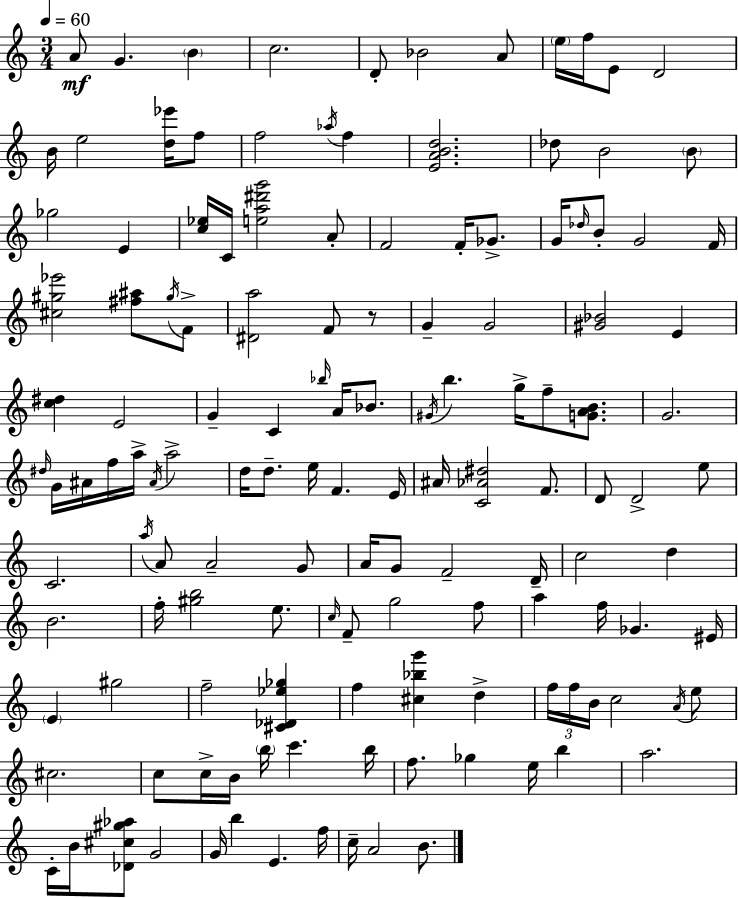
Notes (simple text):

A4/e G4/q. B4/q C5/h. D4/e Bb4/h A4/e E5/s F5/s E4/e D4/h B4/s E5/h [D5,Eb6]/s F5/e F5/h {Ab5/s} F5/q [E4,A4,B4,D5]/h. Db5/e B4/h B4/e Gb5/h E4/q [C5,Eb5]/s C4/s [E5,A5,D#6,G6]/h A4/e F4/h F4/s Gb4/e. G4/s {Db5/s} B4/e G4/h F4/s [C#5,G#5,Eb6]/h [F#5,A#5]/e {G#5/s} F4/e [D#4,A5]/h F4/e R/e G4/q G4/h [G#4,Bb4]/h E4/q [C5,D#5]/q E4/h G4/q C4/q {Bb5/s} A4/s Bb4/e. {G#4/s} B5/q. G5/s F5/e [G4,A4,B4]/e. G4/h. {D#5/s} G4/s A#4/s F5/s A5/s {A#4/s} A5/h D5/s D5/e. E5/s F4/q. E4/s A#4/s [C4,Ab4,D#5]/h F4/e. D4/e D4/h E5/e C4/h. {A5/s} A4/e A4/h G4/e A4/s G4/e F4/h D4/s C5/h D5/q B4/h. F5/s [G#5,B5]/h E5/e. {C5/s} F4/e G5/h F5/e A5/q F5/s Gb4/q. E#4/s E4/q G#5/h F5/h [C#4,Db4,Eb5,Gb5]/q F5/q [C#5,Bb5,G6]/q D5/q 3(F5/s F5/s B4/s) C5/h {A4/s} E5/e C#5/h. C5/e C5/s B4/s B5/s C6/q. B5/s F5/e. Gb5/q E5/s B5/q A5/h. C4/s B4/s [Db4,C#5,G#5,Ab5]/e G4/h G4/s B5/q E4/q. F5/s C5/s A4/h B4/e.